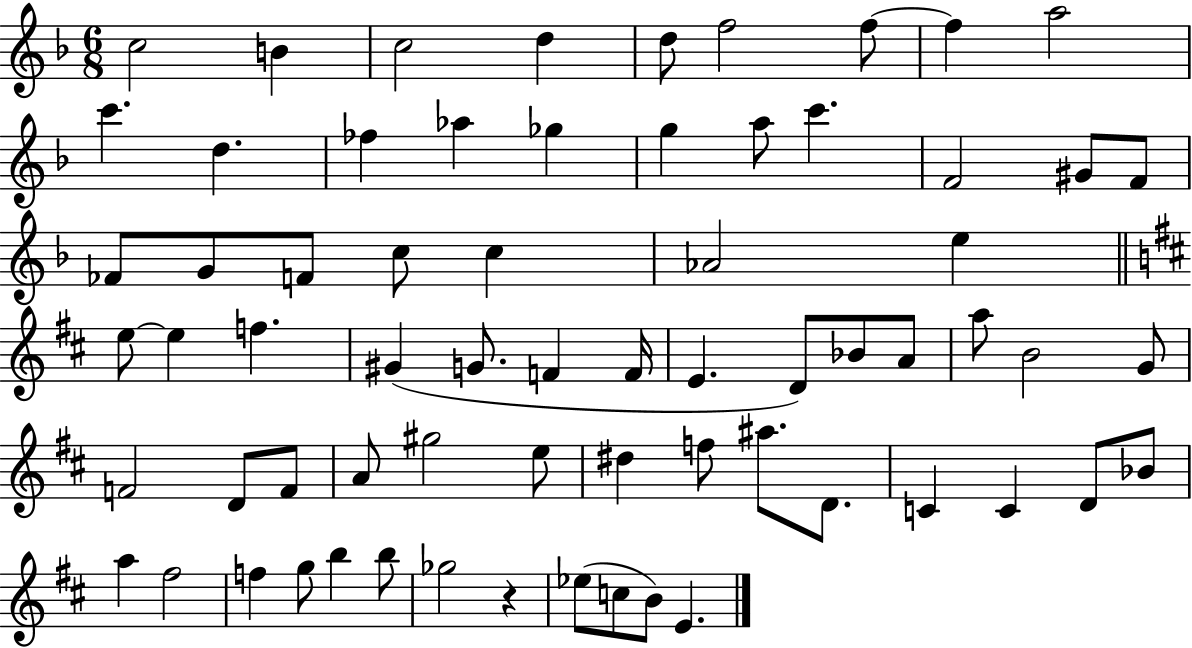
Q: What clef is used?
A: treble